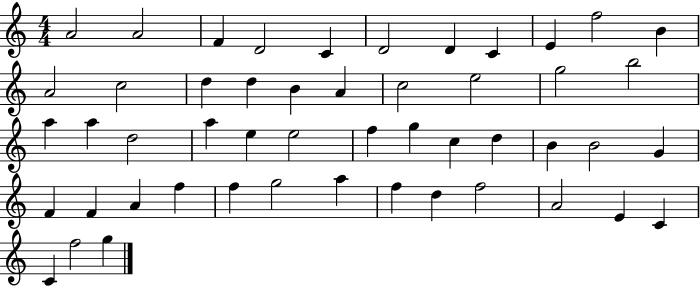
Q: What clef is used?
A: treble